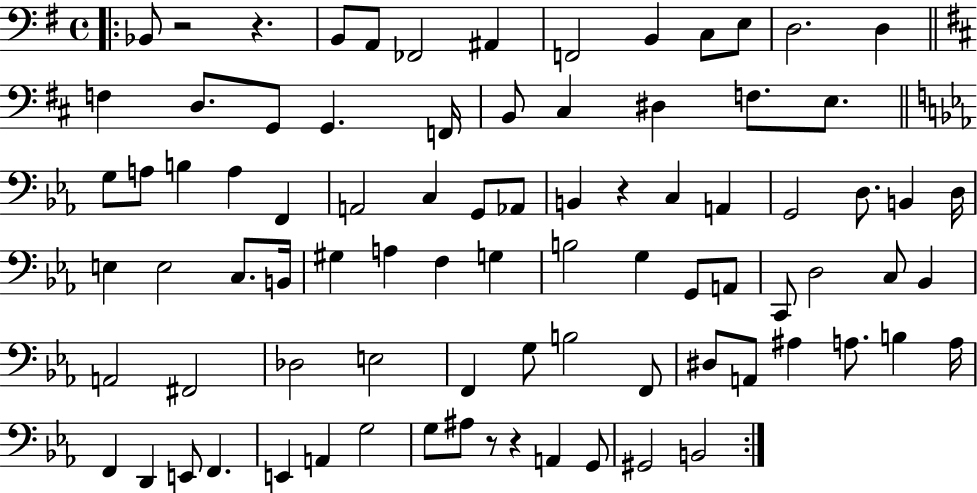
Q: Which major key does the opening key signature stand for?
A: G major